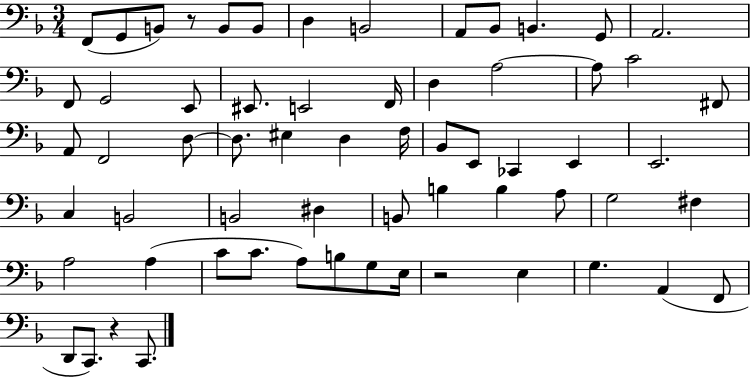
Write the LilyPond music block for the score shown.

{
  \clef bass
  \numericTimeSignature
  \time 3/4
  \key f \major
  f,8( g,8 b,8) r8 b,8 b,8 | d4 b,2 | a,8 bes,8 b,4. g,8 | a,2. | \break f,8 g,2 e,8 | eis,8. e,2 f,16 | d4 a2~ | a8 c'2 fis,8 | \break a,8 f,2 d8~ | d8. eis4 d4 f16 | bes,8 e,8 ces,4 e,4 | e,2. | \break c4 b,2 | b,2 dis4 | b,8 b4 b4 a8 | g2 fis4 | \break a2 a4( | c'8 c'8. a8) b8 g8 e16 | r2 e4 | g4. a,4( f,8 | \break d,8 c,8.) r4 c,8. | \bar "|."
}